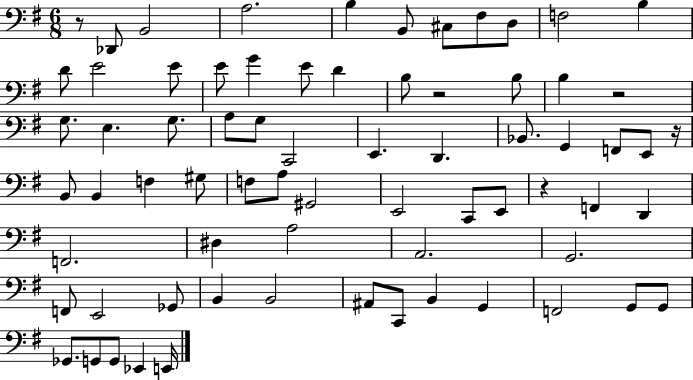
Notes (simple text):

R/e Db2/e B2/h A3/h. B3/q B2/e C#3/e F#3/e D3/e F3/h B3/q D4/e E4/h E4/e E4/e G4/q E4/e D4/q B3/e R/h B3/e B3/q R/h G3/e. E3/q. G3/e. A3/e G3/e C2/h E2/q. D2/q. Bb2/e. G2/q F2/e E2/e R/s B2/e B2/q F3/q G#3/e F3/e A3/e G#2/h E2/h C2/e E2/e R/q F2/q D2/q F2/h. D#3/q A3/h A2/h. G2/h. F2/e E2/h Gb2/e B2/q B2/h A#2/e C2/e B2/q G2/q F2/h G2/e G2/e Gb2/e. G2/e G2/e Eb2/q E2/s